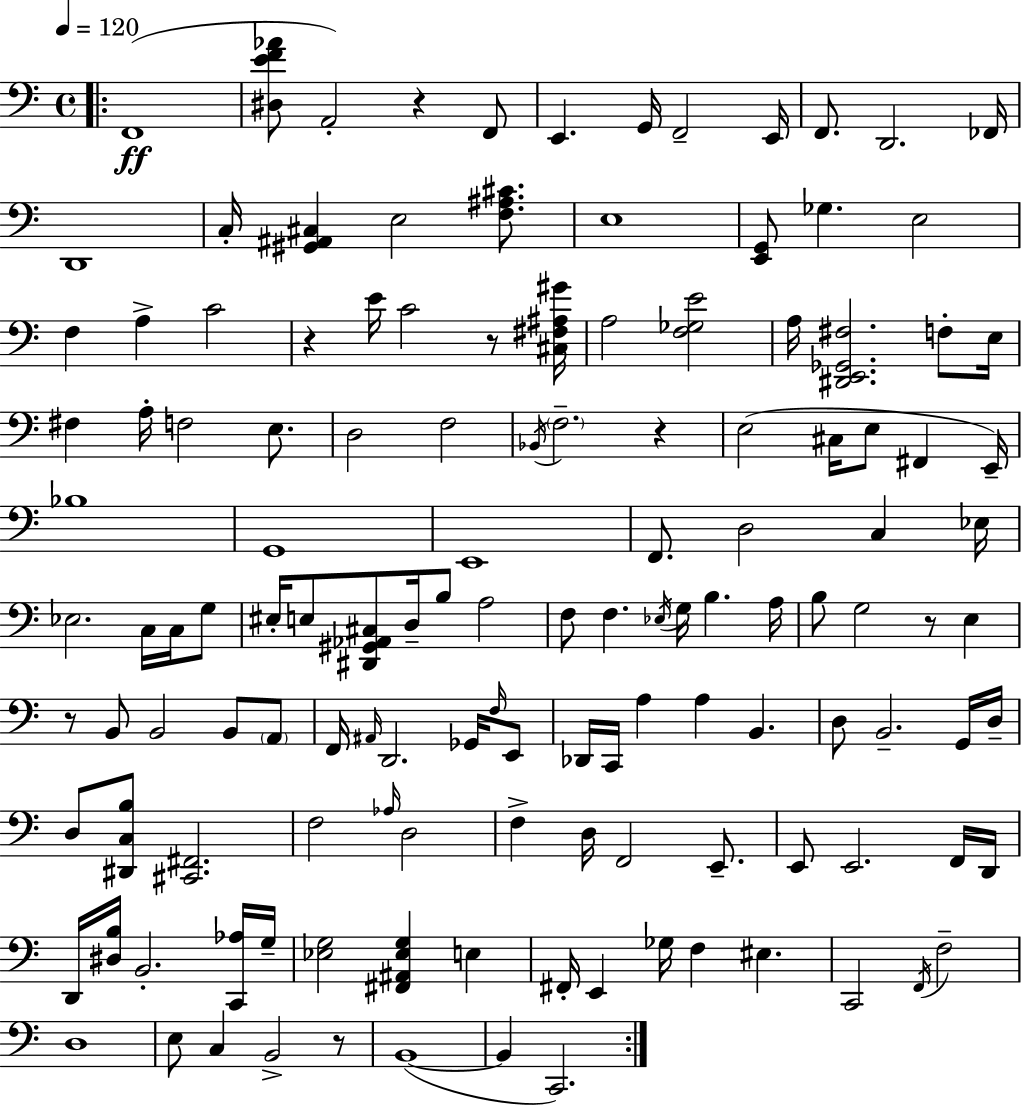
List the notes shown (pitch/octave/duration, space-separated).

F2/w [D#3,E4,F4,Ab4]/e A2/h R/q F2/e E2/q. G2/s F2/h E2/s F2/e. D2/h. Fb2/s D2/w C3/s [G#2,A#2,C#3]/q E3/h [F3,A#3,C#4]/e. E3/w [E2,G2]/e Gb3/q. E3/h F3/q A3/q C4/h R/q E4/s C4/h R/e [C#3,F#3,A#3,G#4]/s A3/h [F3,Gb3,E4]/h A3/s [D#2,E2,Gb2,F#3]/h. F3/e E3/s F#3/q A3/s F3/h E3/e. D3/h F3/h {Bb2/s} F3/h. R/q E3/h C#3/s E3/e F#2/q E2/s Bb3/w G2/w E2/w F2/e. D3/h C3/q Eb3/s Eb3/h. C3/s C3/s G3/e E#3/s E3/e [D#2,G#2,Ab2,C#3]/e D3/s B3/e A3/h F3/e F3/q. {Eb3/s} G3/s B3/q. A3/s B3/e G3/h R/e E3/q R/e B2/e B2/h B2/e A2/e F2/s {A#2/s} D2/h. Gb2/s {F3/s} E2/e Db2/s C2/s A3/q A3/q B2/q. D3/e B2/h. G2/s D3/s D3/e [D#2,C3,B3]/e [C#2,F#2]/h. F3/h {Ab3/s} D3/h F3/q D3/s F2/h E2/e. E2/e E2/h. F2/s D2/s D2/s [D#3,B3]/s B2/h. [C2,Ab3]/s G3/s [Eb3,G3]/h [F#2,A#2,Eb3,G3]/q E3/q F#2/s E2/q Gb3/s F3/q E#3/q. C2/h {F2/s} F3/h D3/w E3/e C3/q B2/h R/e B2/w B2/q C2/h.